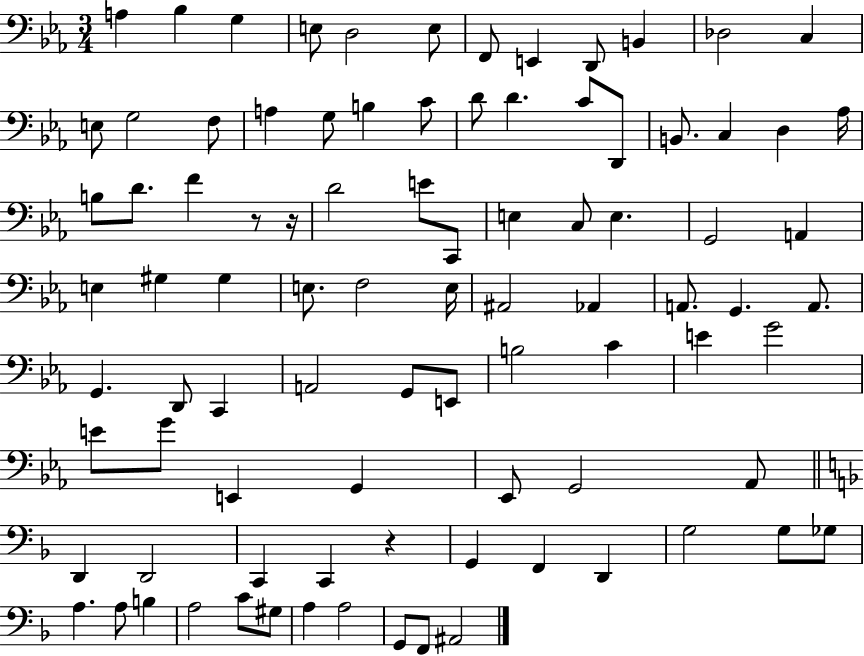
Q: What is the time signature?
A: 3/4